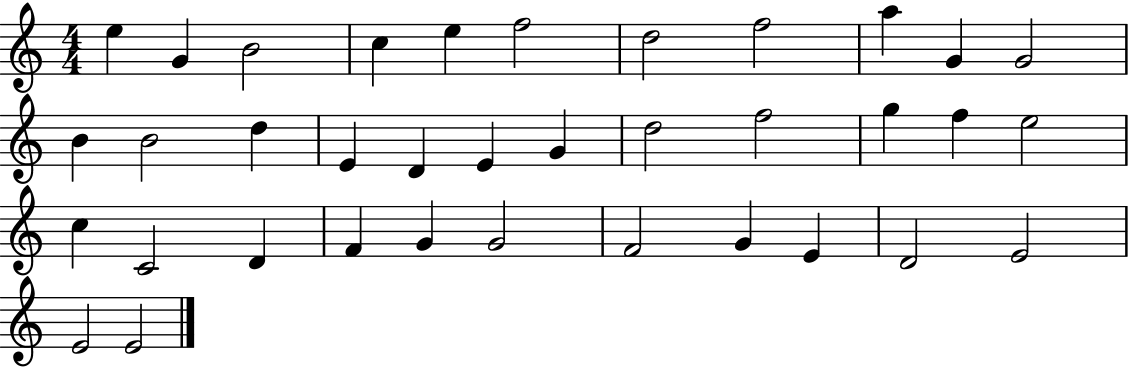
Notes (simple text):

E5/q G4/q B4/h C5/q E5/q F5/h D5/h F5/h A5/q G4/q G4/h B4/q B4/h D5/q E4/q D4/q E4/q G4/q D5/h F5/h G5/q F5/q E5/h C5/q C4/h D4/q F4/q G4/q G4/h F4/h G4/q E4/q D4/h E4/h E4/h E4/h